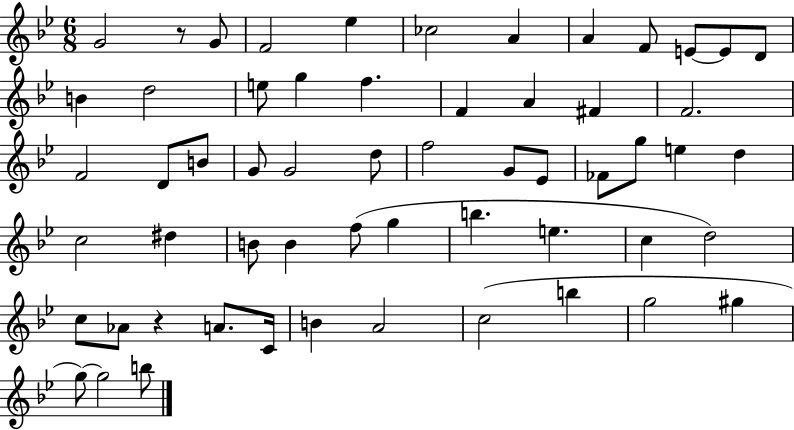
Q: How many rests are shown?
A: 2